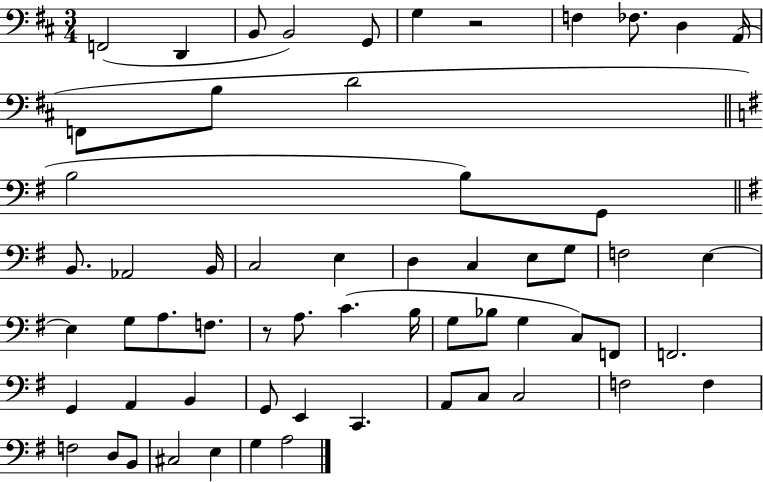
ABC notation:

X:1
T:
M:3/4
L:1/8
K:D clef=bass
(=F,,4 D,,2 | B,, B,,4) G,, | G,2 z4 | =F,2 _F,3/2 D,2 (A,,/2 |
=F,, B, D4 ||
K:G clef=bass
B,4 B,) G,, ||
K:Em clef=bass
B,,3/2 _A,,4 B,,/2 | C,4 E,2 | D,2 C,2 E, G, | =F,4 E,2- |
E,2 G, A,3/2 =F,3/2 | z A,3/2 (C3 B,/2 | G, _B, G,2 C,) =F,, | =F,,6 |
G,,2 A,,2 B,,2 | G,, E,,2 C,,3 | A,, C, C,4 | =F,4 =F,2 |
=F,4 D, B,, | ^C,4 E,2 | G,2 A,4 |]